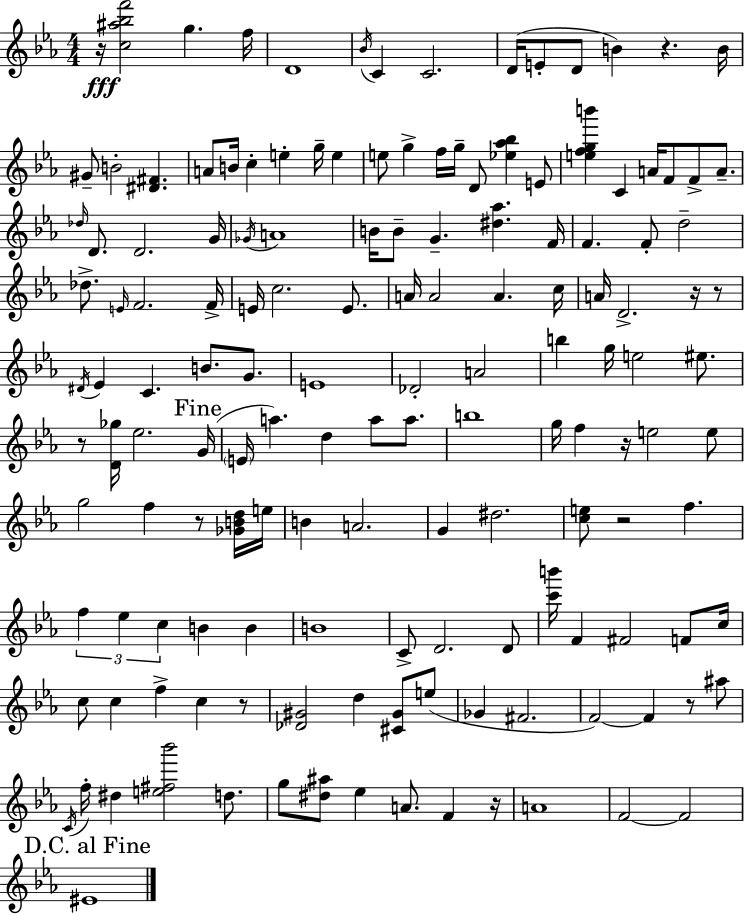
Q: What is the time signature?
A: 4/4